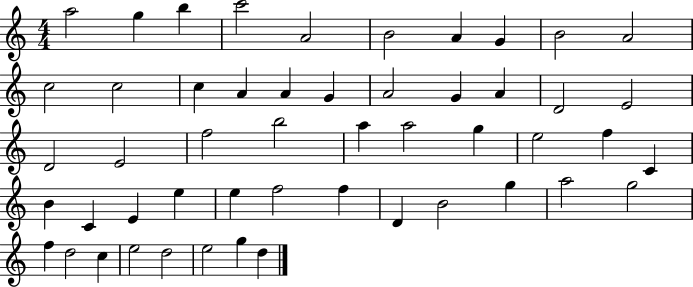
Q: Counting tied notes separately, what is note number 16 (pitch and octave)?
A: G4